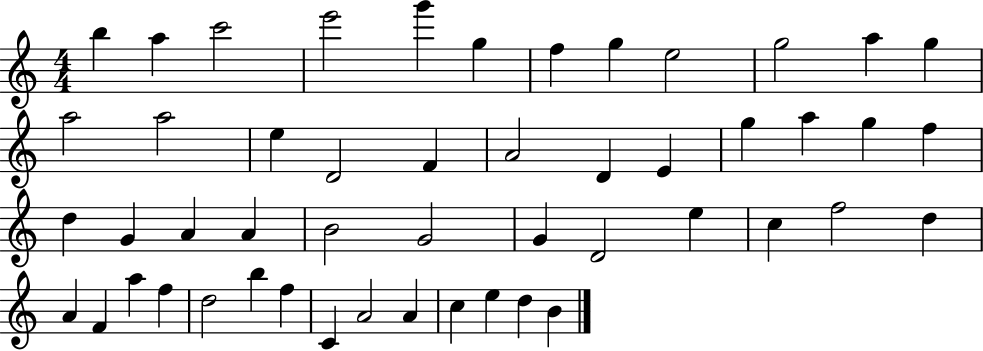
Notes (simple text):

B5/q A5/q C6/h E6/h G6/q G5/q F5/q G5/q E5/h G5/h A5/q G5/q A5/h A5/h E5/q D4/h F4/q A4/h D4/q E4/q G5/q A5/q G5/q F5/q D5/q G4/q A4/q A4/q B4/h G4/h G4/q D4/h E5/q C5/q F5/h D5/q A4/q F4/q A5/q F5/q D5/h B5/q F5/q C4/q A4/h A4/q C5/q E5/q D5/q B4/q